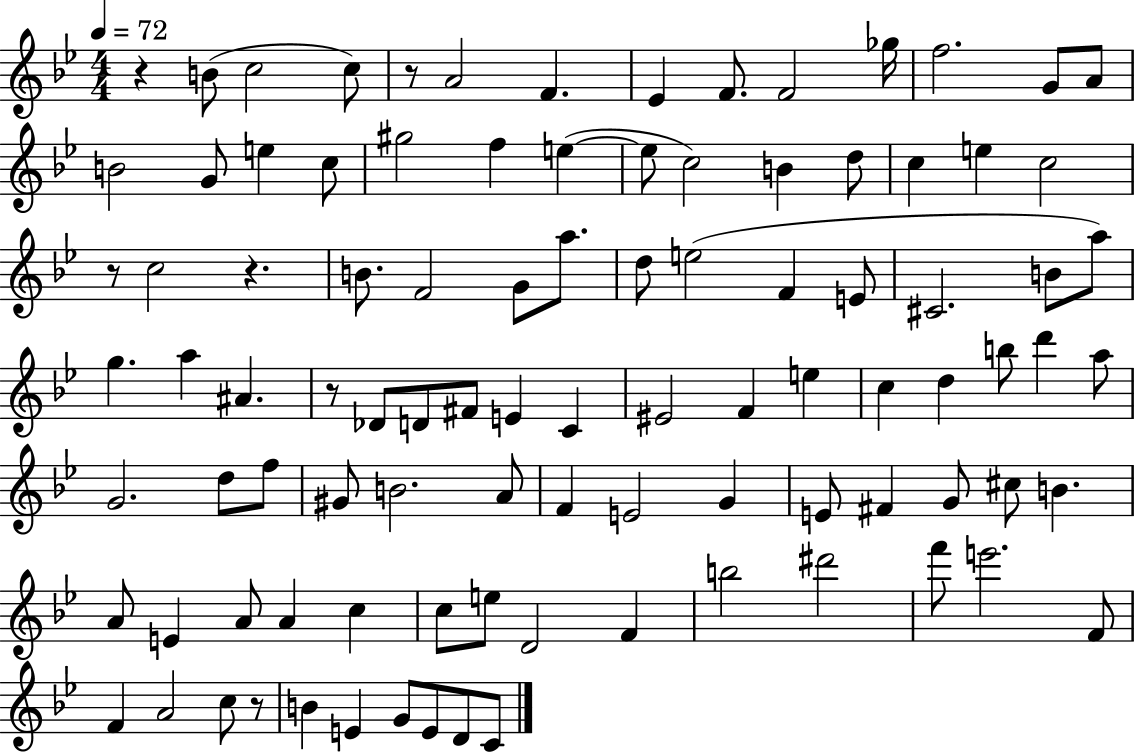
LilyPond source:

{
  \clef treble
  \numericTimeSignature
  \time 4/4
  \key bes \major
  \tempo 4 = 72
  r4 b'8( c''2 c''8) | r8 a'2 f'4. | ees'4 f'8. f'2 ges''16 | f''2. g'8 a'8 | \break b'2 g'8 e''4 c''8 | gis''2 f''4 e''4~( | e''8 c''2) b'4 d''8 | c''4 e''4 c''2 | \break r8 c''2 r4. | b'8. f'2 g'8 a''8. | d''8 e''2( f'4 e'8 | cis'2. b'8 a''8) | \break g''4. a''4 ais'4. | r8 des'8 d'8 fis'8 e'4 c'4 | eis'2 f'4 e''4 | c''4 d''4 b''8 d'''4 a''8 | \break g'2. d''8 f''8 | gis'8 b'2. a'8 | f'4 e'2 g'4 | e'8 fis'4 g'8 cis''8 b'4. | \break a'8 e'4 a'8 a'4 c''4 | c''8 e''8 d'2 f'4 | b''2 dis'''2 | f'''8 e'''2. f'8 | \break f'4 a'2 c''8 r8 | b'4 e'4 g'8 e'8 d'8 c'8 | \bar "|."
}